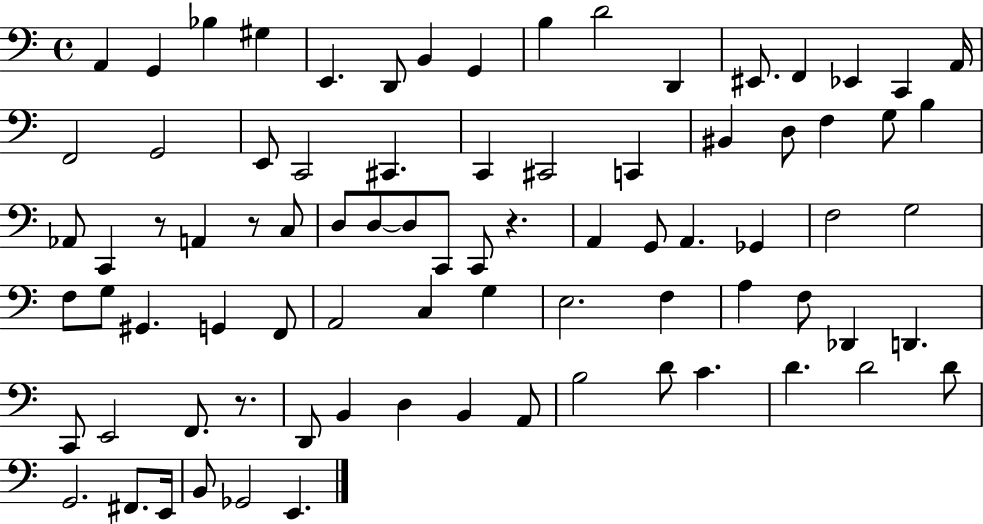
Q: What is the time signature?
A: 4/4